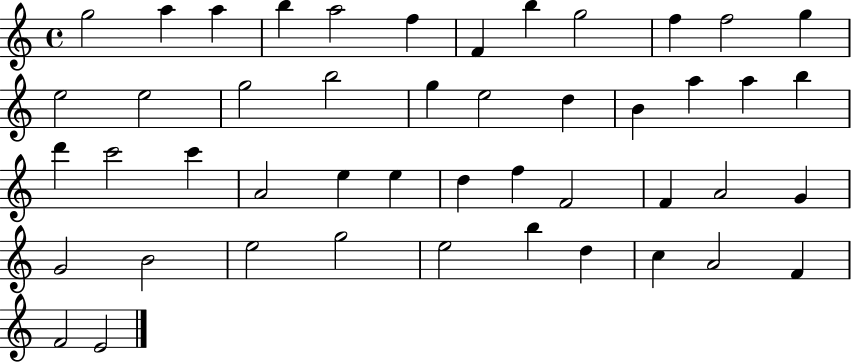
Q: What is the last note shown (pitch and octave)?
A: E4